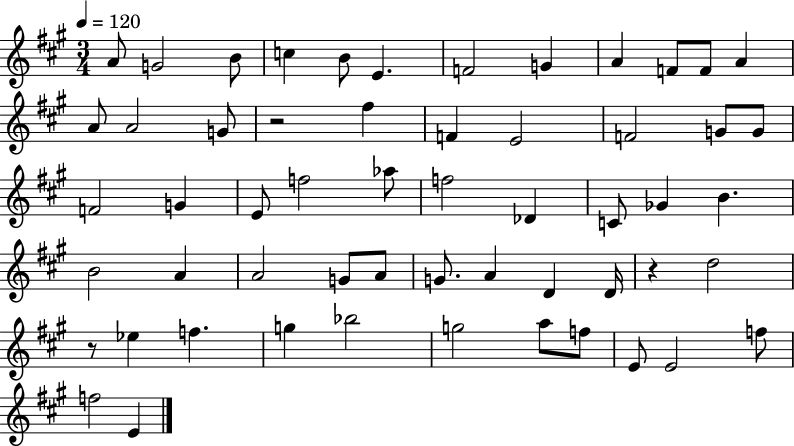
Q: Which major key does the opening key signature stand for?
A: A major